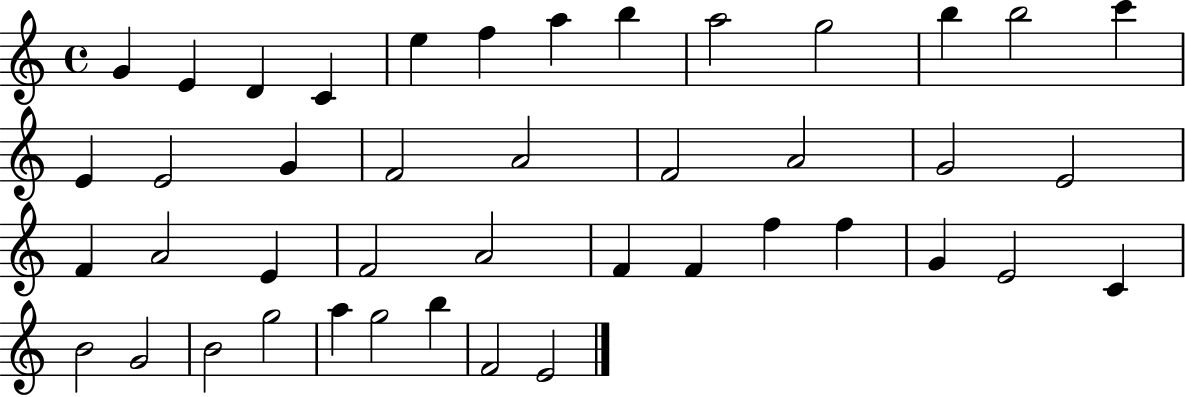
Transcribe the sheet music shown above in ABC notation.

X:1
T:
M:C
L:1/8
K:C
G2 E2 D2 C2 | e2 f2 a2 b2 | a4 g4 | b2 b4 c'2 |
E2 E4 G2 | F4 A4 | F4 A4 | G4 E4 |
F2 A4 E2 | F4 A4 | F2 F2 f2 f2 | G2 E4 C2 |
B4 G4 | B4 g4 | a2 g4 b2 | F4 E4 |]